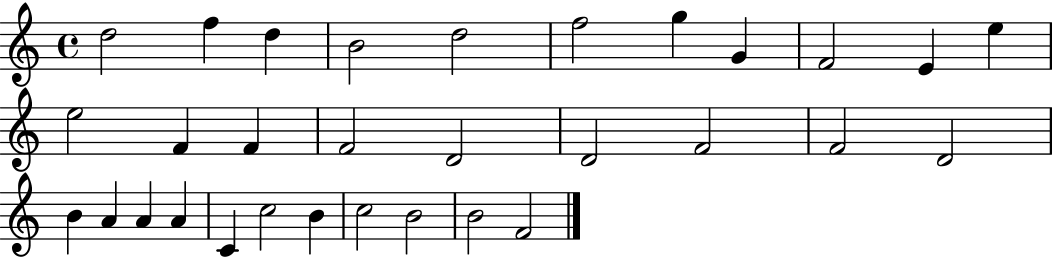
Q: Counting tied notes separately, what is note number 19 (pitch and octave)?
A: F4